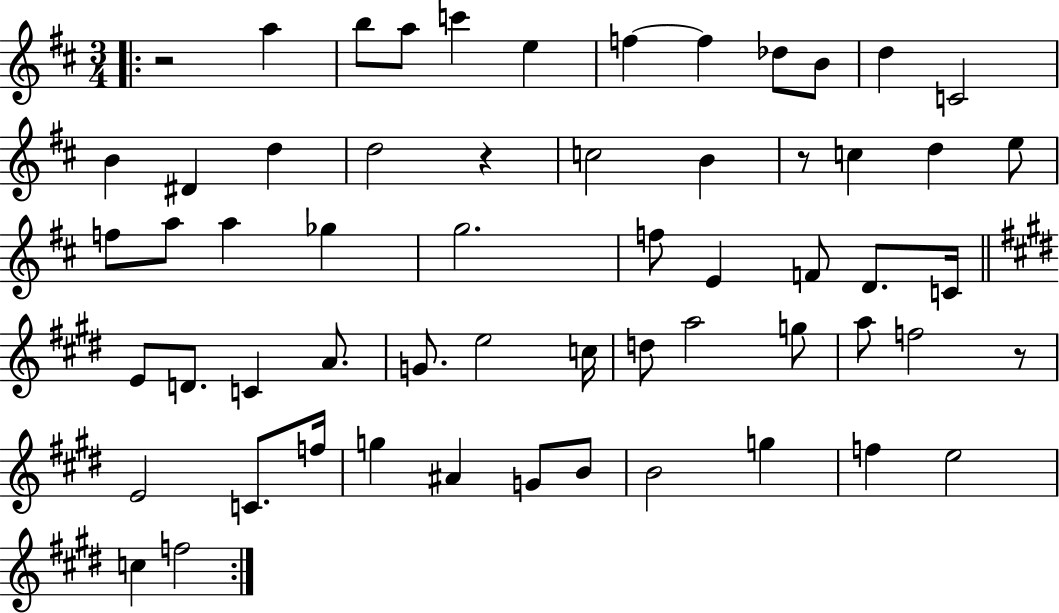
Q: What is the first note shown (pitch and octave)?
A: A5